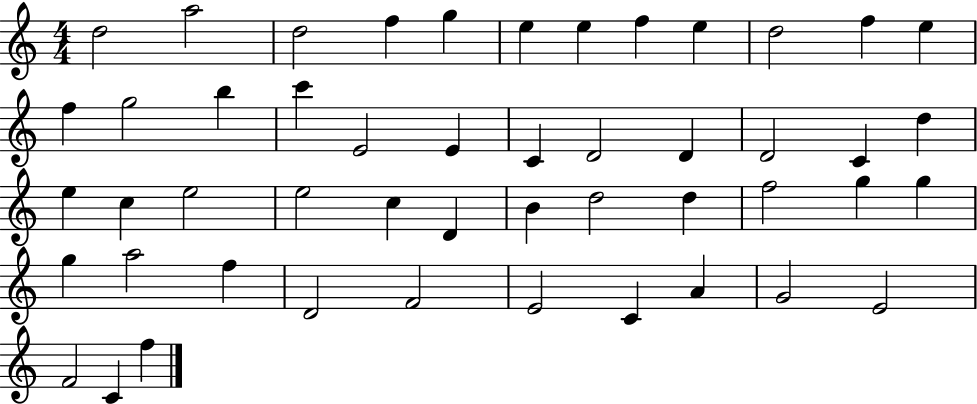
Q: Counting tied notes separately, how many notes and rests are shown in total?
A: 49